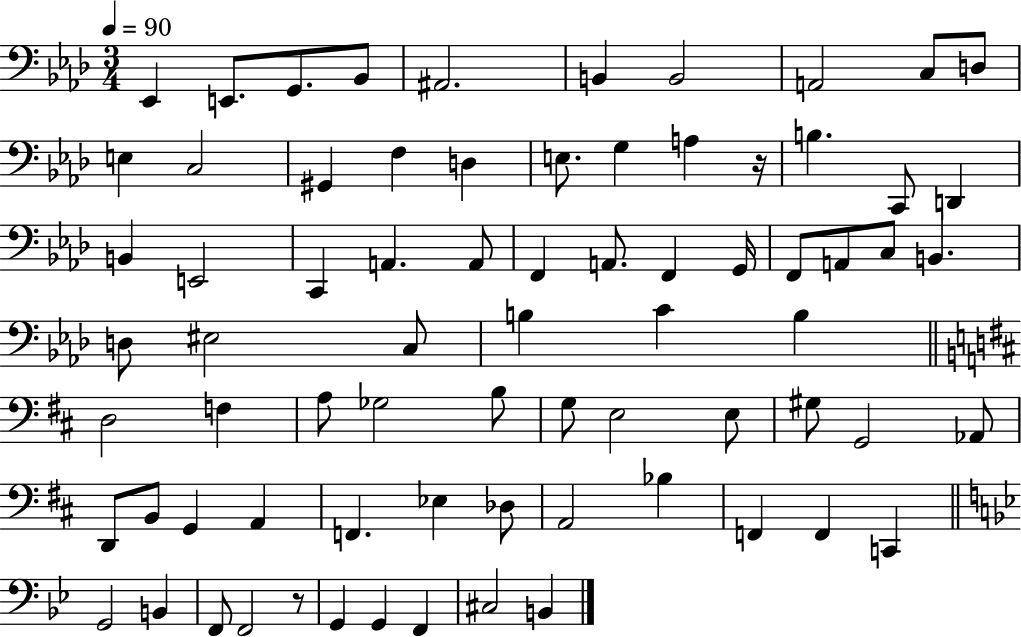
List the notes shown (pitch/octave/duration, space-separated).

Eb2/q E2/e. G2/e. Bb2/e A#2/h. B2/q B2/h A2/h C3/e D3/e E3/q C3/h G#2/q F3/q D3/q E3/e. G3/q A3/q R/s B3/q. C2/e D2/q B2/q E2/h C2/q A2/q. A2/e F2/q A2/e. F2/q G2/s F2/e A2/e C3/e B2/q. D3/e E#3/h C3/e B3/q C4/q B3/q D3/h F3/q A3/e Gb3/h B3/e G3/e E3/h E3/e G#3/e G2/h Ab2/e D2/e B2/e G2/q A2/q F2/q. Eb3/q Db3/e A2/h Bb3/q F2/q F2/q C2/q G2/h B2/q F2/e F2/h R/e G2/q G2/q F2/q C#3/h B2/q